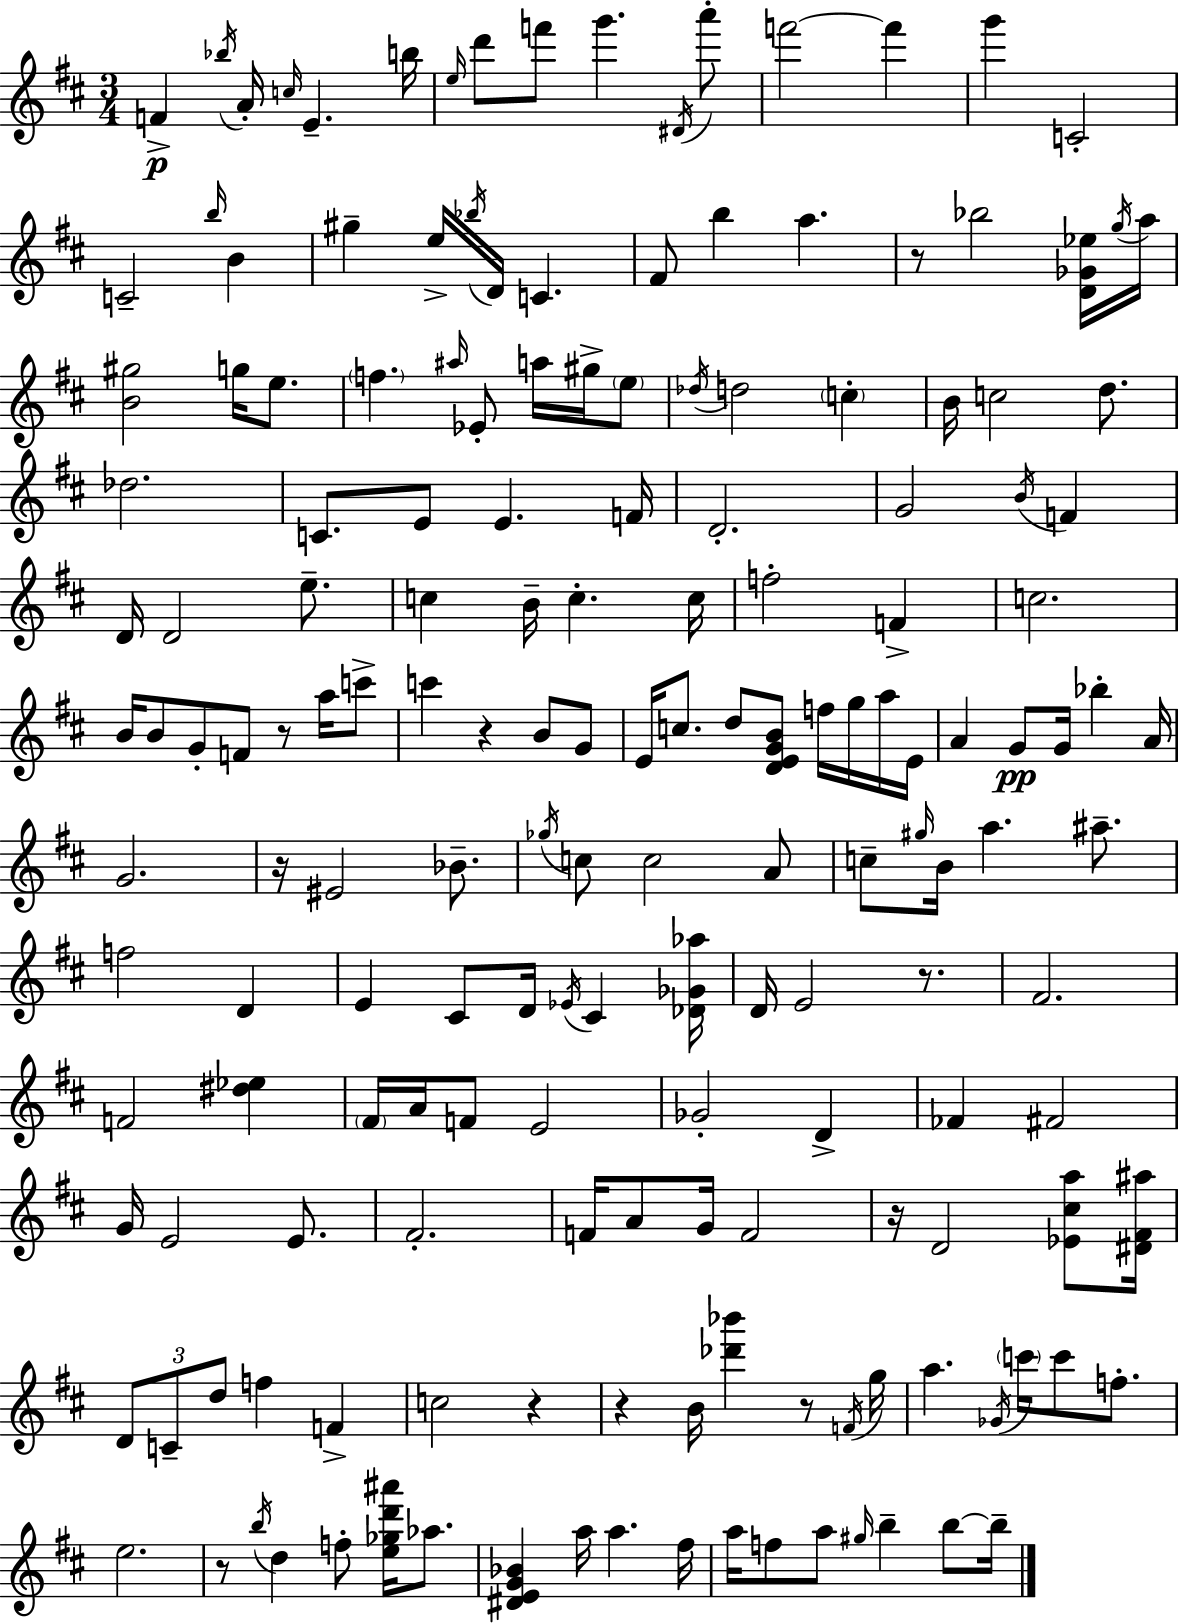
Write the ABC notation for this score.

X:1
T:
M:3/4
L:1/8
K:D
!p!!accent!=F2 {/_b/2} .A/2 {=c/2} !tenuto!E3 =b/2 | {e/2} d' =f' g'3 {/^D/2} .a' | =f'4- =f'2 | g'2 .=C4 |
!tenuto!=C4 {b/2} B2 | !tenuto!^g2 !accent!e/2 {/_b/2} D/2 =C3 | F b2 a3 | z _b4 [D_G_e]/2 {/=g/2} a/2 |
[B^g]4 =g/2 e3/2 | =f3 {^a/2} ._E =a/2 !accent!^g/2 =e | {/_d/2} =d4 .=c2 | B/2 =c4 d3/2 |
_d6 | =C3/2 E E3 =F/2 | .D6 | G4 {/B/2} =F2 |
D/2 D4 !tenuto!e3/2 | =c2 !tenuto!B/2 .=c3 =c/2 | .=f4 !accent!=F2 | =c6 |
B/2 B .G =F z a/2 !accent!=c' | =c'2 z2 B G | E/2 =c3/2 d [DEGB] =f/2 g/2 a/2 E/2 | A2 !pp!G G/2 ._b2 A/2 |
G6 | z/2 ^E4 !tenuto!_B3/2 | {/_g/2} =c =c4 A | !tenuto!=c {^g/2} B/2 a3 !tenuto!^a3/2 |
=f4 D2 | E2 C D/2 {/_E/2} C2 [_D_G_a]/2 | D/2 E4 z3/2 | F6 |
=F4 [^d_e]2 | F/2 A/2 =F E4 | ._G4 !accent!D2 | _F2 ^F4 |
G/2 E4 E3/2 | .F6 | =F/2 A G/2 =F4 | z/2 D4 [_Eca] [^DF^a]/2 |
(3D !tenuto!=C d =f2 !accent!=F2 | =c4 z2 | z2 B/2 [_d'_b']2 z {/=F/2} g/2 | a3 {/_G/2} =c'/2 =c' .=f3/2 |
e6 | z {/b/2} d2 .=f [e_gd'^a']/2 _a3/2 | [^DEG_B]2 a/2 a3 f/2 | a/2 =f a {^g/2} !tenuto!b2 b- !tenuto!b/2 |]